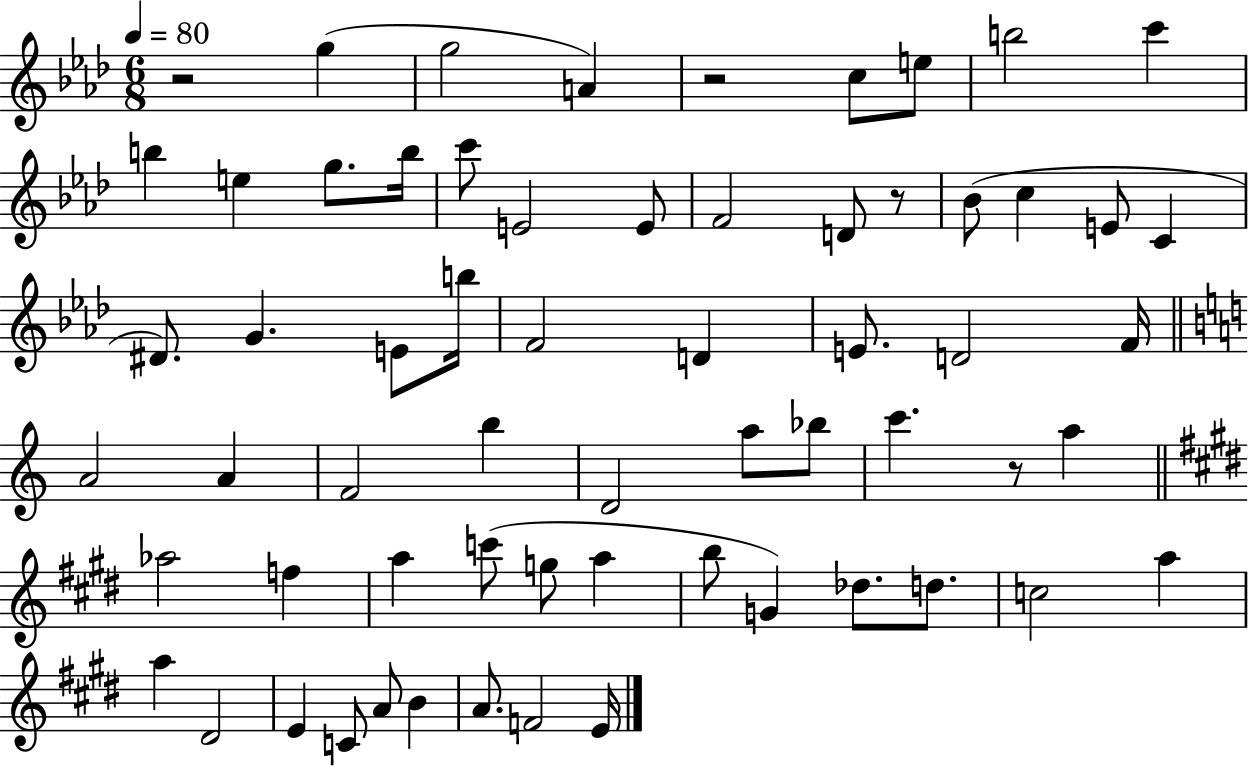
{
  \clef treble
  \numericTimeSignature
  \time 6/8
  \key aes \major
  \tempo 4 = 80
  r2 g''4( | g''2 a'4) | r2 c''8 e''8 | b''2 c'''4 | \break b''4 e''4 g''8. b''16 | c'''8 e'2 e'8 | f'2 d'8 r8 | bes'8( c''4 e'8 c'4 | \break dis'8.) g'4. e'8 b''16 | f'2 d'4 | e'8. d'2 f'16 | \bar "||" \break \key a \minor a'2 a'4 | f'2 b''4 | d'2 a''8 bes''8 | c'''4. r8 a''4 | \break \bar "||" \break \key e \major aes''2 f''4 | a''4 c'''8( g''8 a''4 | b''8 g'4) des''8. d''8. | c''2 a''4 | \break a''4 dis'2 | e'4 c'8 a'8 b'4 | a'8. f'2 e'16 | \bar "|."
}